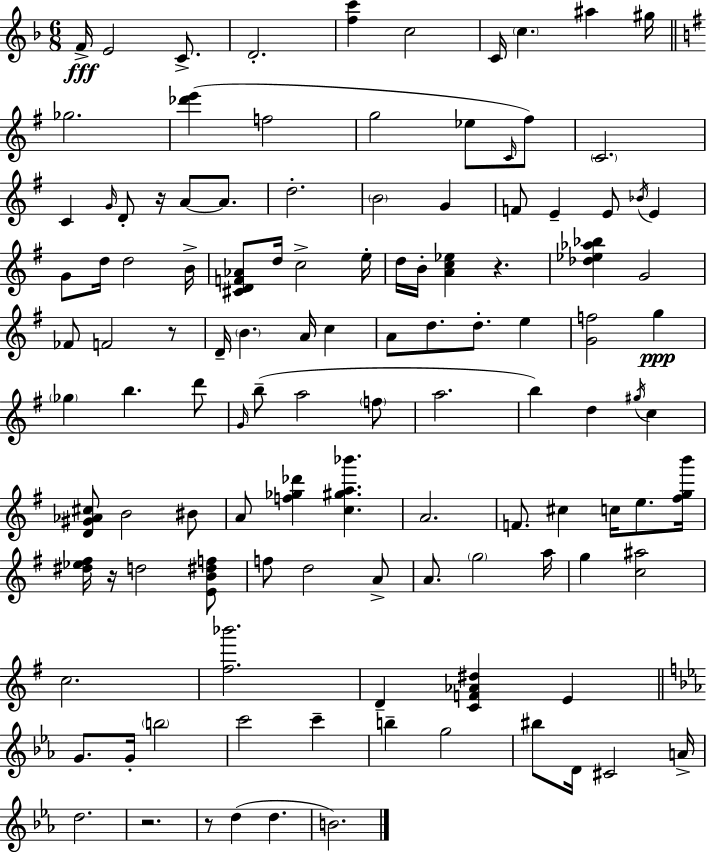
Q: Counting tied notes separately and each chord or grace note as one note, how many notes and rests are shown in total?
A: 117